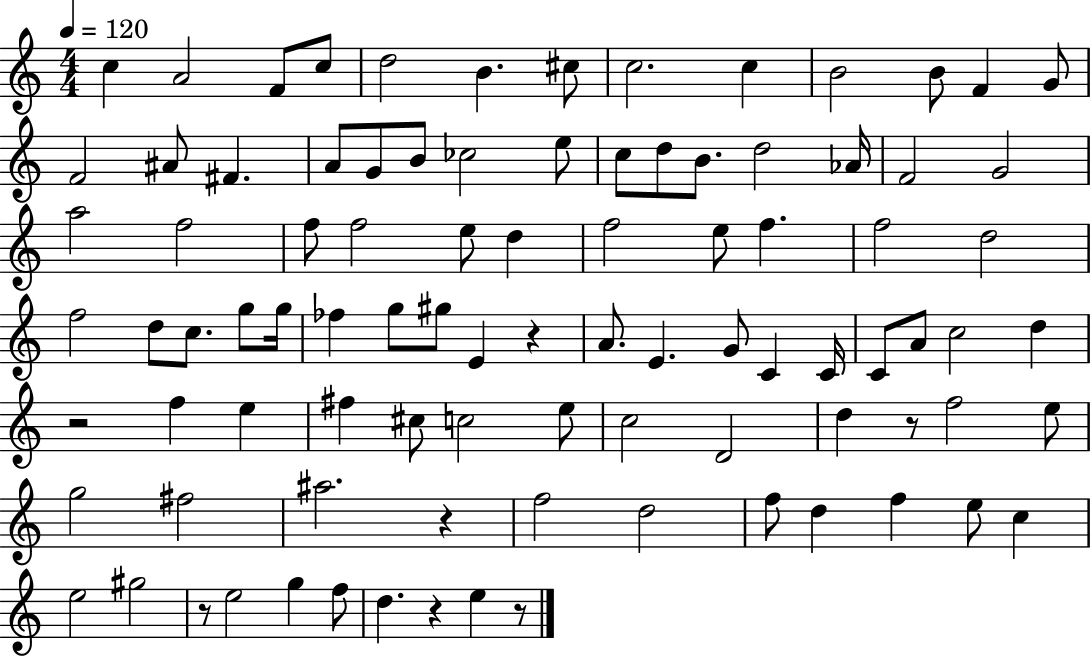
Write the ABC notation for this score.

X:1
T:
M:4/4
L:1/8
Q:1/4=120
K:C
c2 A4 F c | d4 B3 ^c | c6 c2 | B4 B F2 G |
F4 ^A ^F3 | A G B _c4 e | c d B3/2 d4 _A/2 | F4 G4 |
a4 f4 | f f4 e d2 | f4 e f3 | f4 d4 |
f4 d c3/2 g g/2 | _f2 g ^g E2 z2 | A3/2 E3 G C2 C/2 | C A c4 d2 |
z4 f2 e2 | ^f2 ^c =c4 e | c4 D4 | d2 z f4 e |
g4 ^f4 | ^a6 z2 | f4 d4 | f d2 f2 e c2 |
e4 ^g4 | z e4 g2 f | d3 z2 e2 z |]